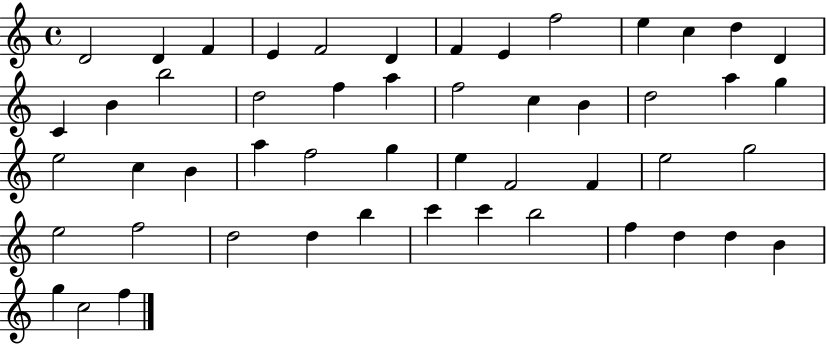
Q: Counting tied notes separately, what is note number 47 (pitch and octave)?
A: D5